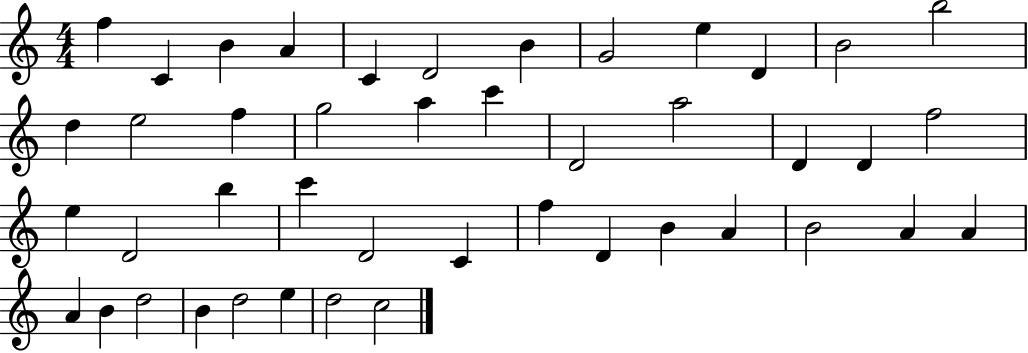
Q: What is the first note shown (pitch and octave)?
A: F5